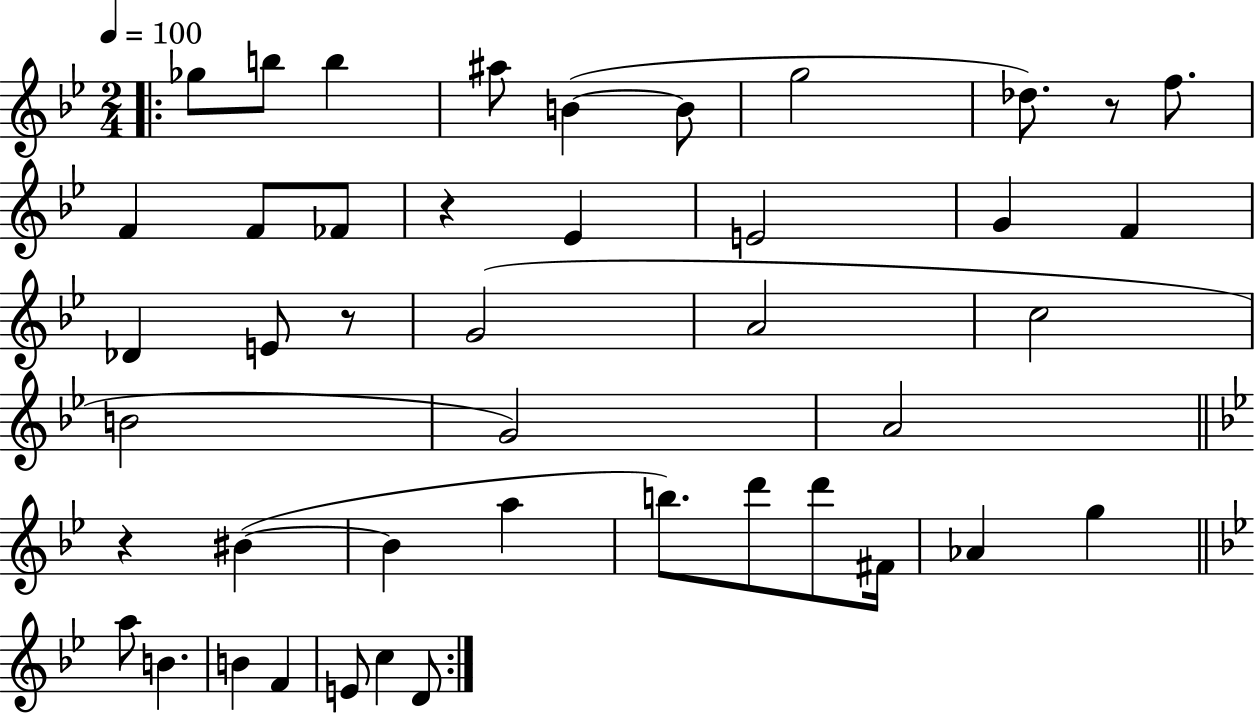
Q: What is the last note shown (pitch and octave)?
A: D4